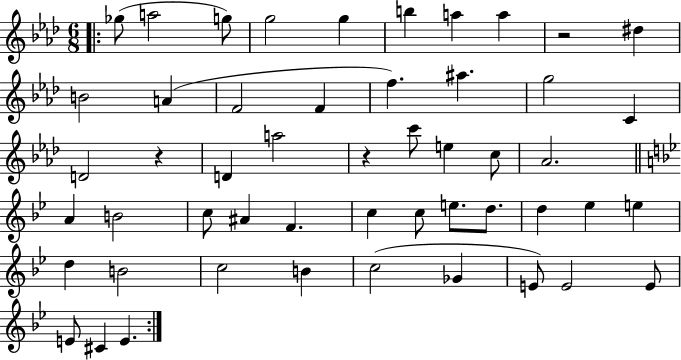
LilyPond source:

{
  \clef treble
  \numericTimeSignature
  \time 6/8
  \key aes \major
  \repeat volta 2 { \bar ".|:" ges''8( a''2 g''8) | g''2 g''4 | b''4 a''4 a''4 | r2 dis''4 | \break b'2 a'4( | f'2 f'4 | f''4.) ais''4. | g''2 c'4 | \break d'2 r4 | d'4 a''2 | r4 c'''8 e''4 c''8 | aes'2. | \break \bar "||" \break \key bes \major a'4 b'2 | c''8 ais'4 f'4. | c''4 c''8 e''8. d''8. | d''4 ees''4 e''4 | \break d''4 b'2 | c''2 b'4 | c''2( ges'4 | e'8) e'2 e'8 | \break e'8 cis'4 e'4. | }
}